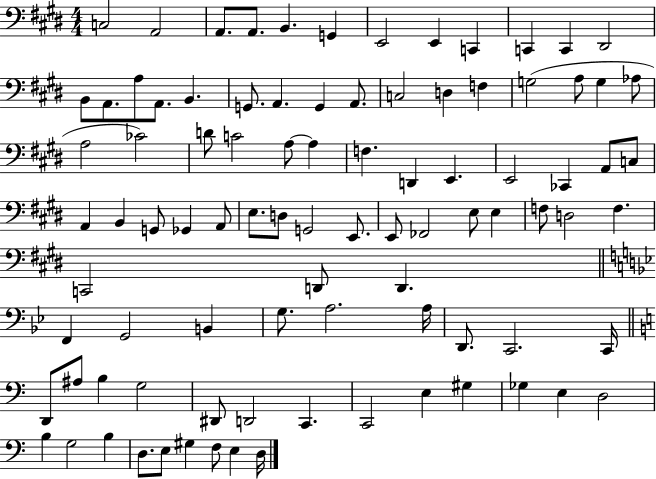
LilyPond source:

{
  \clef bass
  \numericTimeSignature
  \time 4/4
  \key e \major
  c2 a,2 | a,8. a,8. b,4. g,4 | e,2 e,4 c,4 | c,4 c,4 dis,2 | \break b,8 a,8. a8 a,8. b,4. | g,8. a,4. g,4 a,8. | c2 d4 f4 | g2( a8 g4 aes8 | \break a2 ces'2) | d'8 c'2 a8~ a4 | f4. d,4 e,4. | e,2 ces,4 a,8 c8 | \break a,4 b,4 g,8 ges,4 a,8 | e8. d8 g,2 e,8. | e,8 fes,2 e8 e4 | f8 d2 f4. | \break c,2 d,8 d,4. | \bar "||" \break \key bes \major f,4 g,2 b,4 | g8. a2. a16 | d,8. c,2. c,16 | \bar "||" \break \key c \major d,8 ais8 b4 g2 | dis,8 d,2 c,4. | c,2 e4 gis4 | ges4 e4 d2 | \break b4 g2 b4 | d8. e8 gis4 f8 e4 d16 | \bar "|."
}